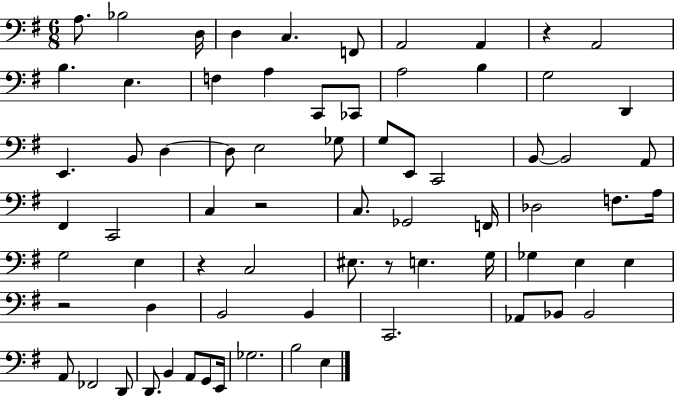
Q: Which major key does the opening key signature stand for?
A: G major